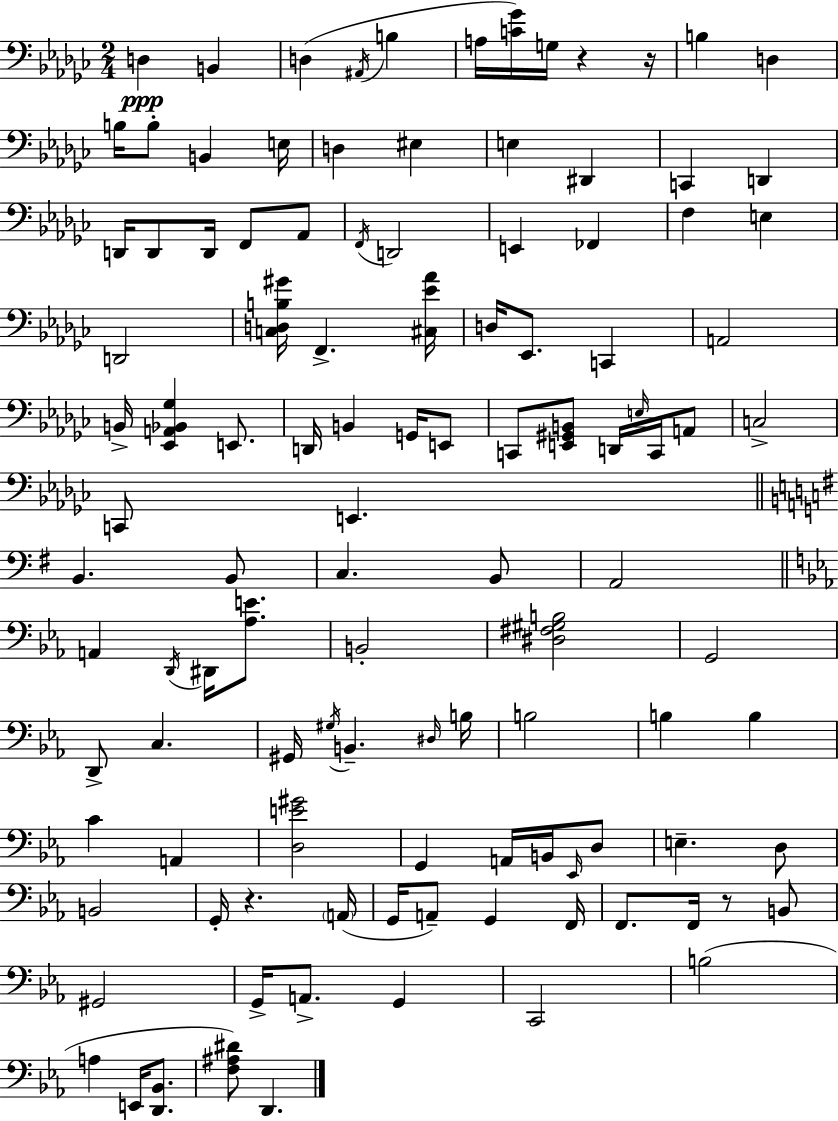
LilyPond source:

{
  \clef bass
  \numericTimeSignature
  \time 2/4
  \key ees \minor
  d4\ppp b,4 | d4( \acciaccatura { ais,16 } b4 | a16 <c' ges'>16) g16 r4 r16 | b4 d4 | \break b16 b8-. b,4 e16 | d4 eis4 | e4 dis,4 | c,4 d,4 | \break d,16 d,8 d,16 f,8 aes,8 | \acciaccatura { f,16 } d,2 | e,4 fes,4 | f4 e4 | \break d,2 | <c d b gis'>16 f,4.-> <cis ees' aes'>16 | d16 ees,8. c,4 | a,2 | \break b,16-> <ees, a, bes, ges>4 e,8. | d,16 b,4 g,16 e,8 | c,8 <e, gis, b,>8 d,16 \grace { e16 } c,16 a,8 | c2-> | \break c,8 e,4. | \bar "||" \break \key e \minor b,4. b,8 | c4. b,8 | a,2 | \bar "||" \break \key c \minor a,4 \acciaccatura { d,16 } dis,16 <aes e'>8. | b,2-. | <dis fis gis b>2 | g,2 | \break d,8-> c4. | gis,16 \acciaccatura { gis16 } b,4.-- \grace { dis16 } b16 | b2 | b4 b4 | \break c'4 a,4 | <d e' gis'>2 | g,4 a,16 b,16 \grace { ees,16 } d8 | e4.-- d8 | \break b,2 | g,16-. r4. \parenthesize a,16( | g,16 a,8--) g,4 f,16 | f,8. f,16 r8 b,8 | \break gis,2 | g,16-> a,8.-> g,4 | c,2 | b2( | \break a4 e,16 <d, bes,>8. | <f ais dis'>8) d,4. | \bar "|."
}